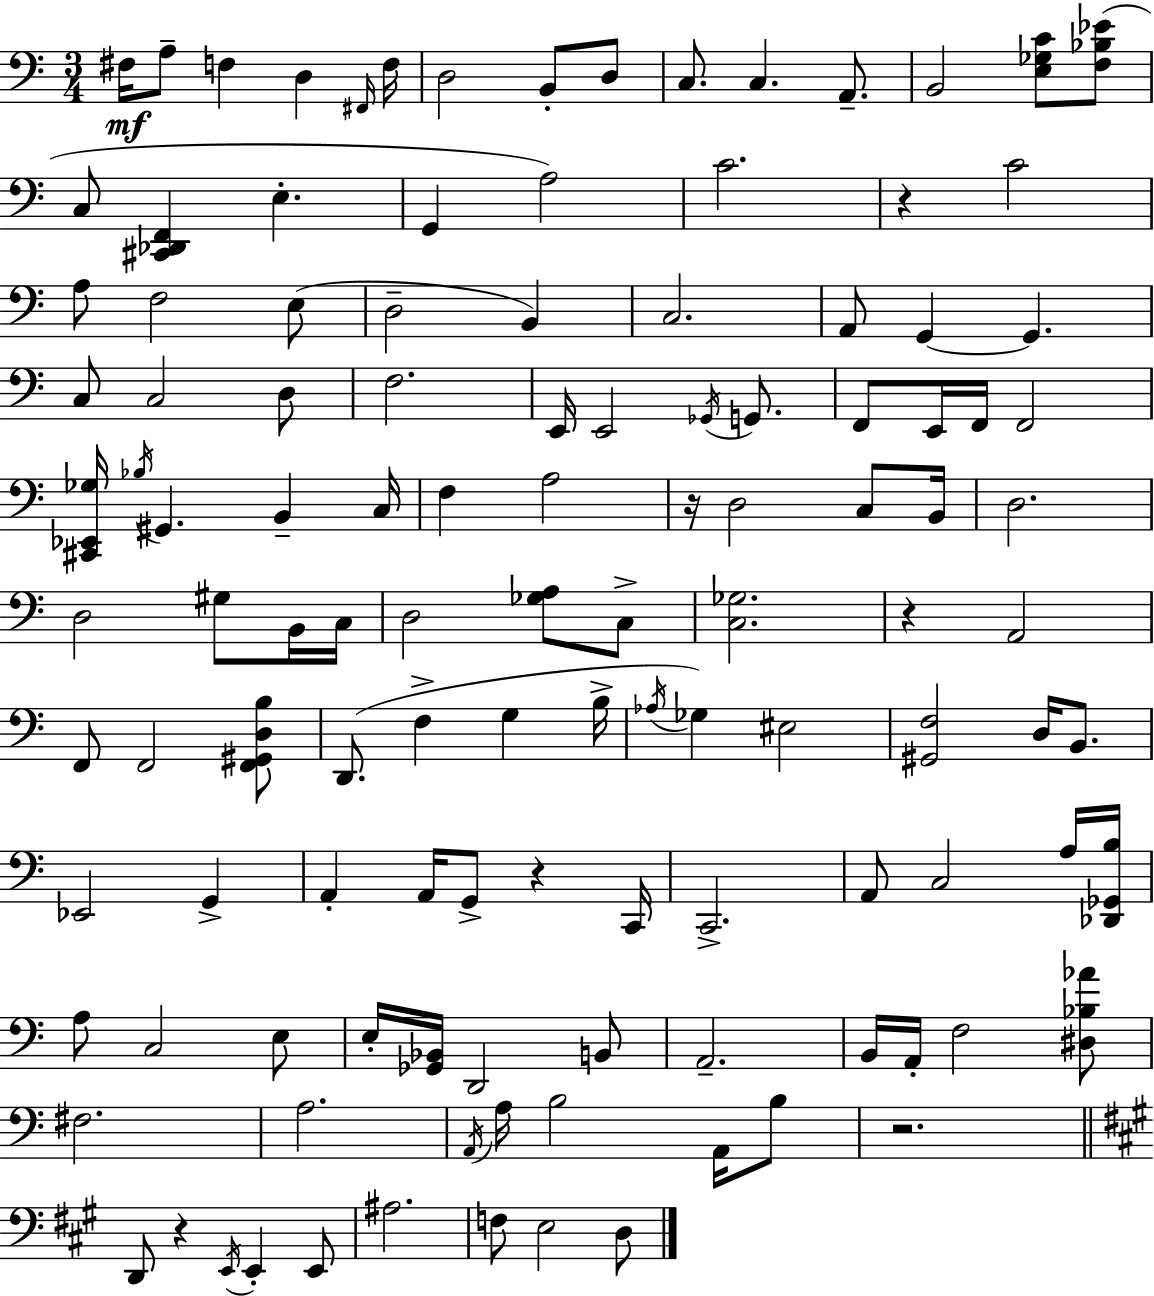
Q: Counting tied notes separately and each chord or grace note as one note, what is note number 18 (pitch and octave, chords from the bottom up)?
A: E3